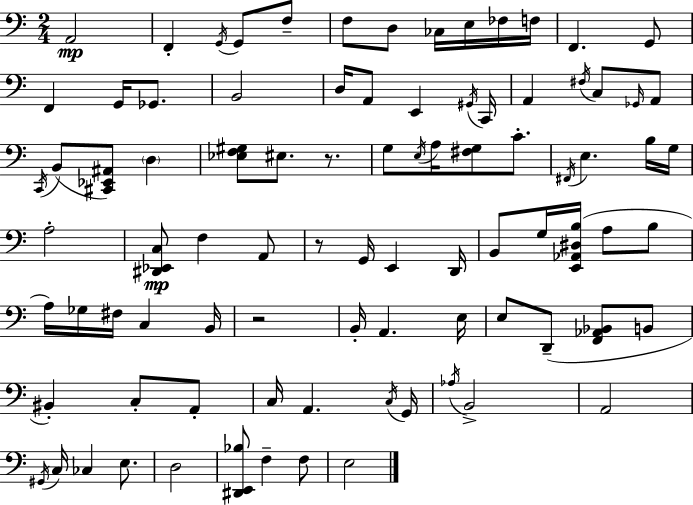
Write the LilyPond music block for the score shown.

{
  \clef bass
  \numericTimeSignature
  \time 2/4
  \key a \minor
  a,2\mp | f,4-. \acciaccatura { g,16 } g,8 f8-- | f8 d8 ces16 e16 fes16 f16 | f,4. g,8 | \break f,4 g,16 ges,8. | b,2 | d16 a,8 e,4 \acciaccatura { gis,16 } c,16 | a,4 \acciaccatura { fis16 } c8 \grace { ges,16 } a,8 | \break \acciaccatura { c,16 }( b,8 <cis, ees, ais,>8) \parenthesize d4 | <ees f gis>8 eis8. r8. | g8 \acciaccatura { e16 } a16 <fis g>8 c'8.-. | \acciaccatura { fis,16 } e4. b16 g16 | \break a2-. | <dis, ees, c>8\mp f4 a,8 | r8 g,16 e,4 d,16 | b,8 g16 <e, aes, dis b>16( a8 b8 | \break a16) ges16 fis16 c4 b,16 | r2 | b,16-. a,4. e16 | e8 d,8--( <f, aes, bes,>8 b,8 | \break bis,4-.) c8-. a,8-. | c16 a,4. \acciaccatura { c16 } g,16 | \acciaccatura { aes16 } b,2-> | a,2 | \break \acciaccatura { gis,16 } c16 ces4 e8. | d2 | <dis, e, bes>8 f4-- f8 | e2 | \break \bar "|."
}